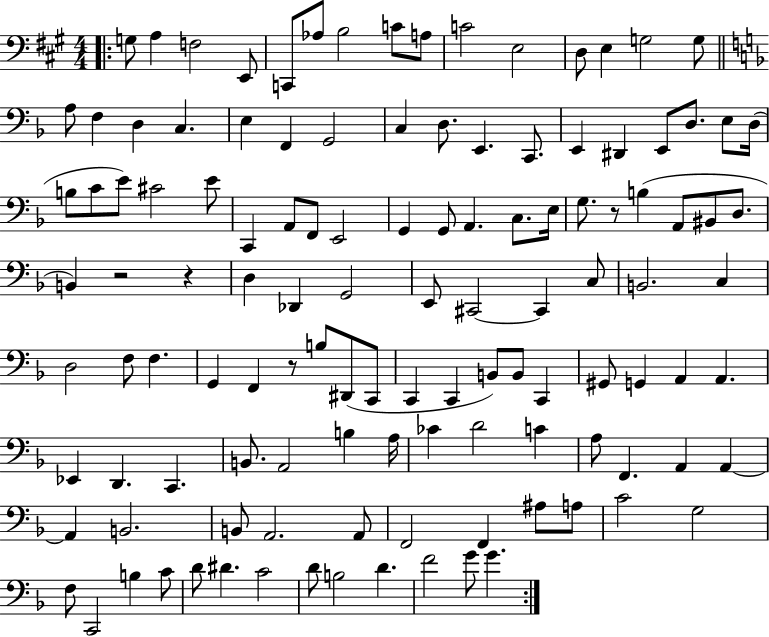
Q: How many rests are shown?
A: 4